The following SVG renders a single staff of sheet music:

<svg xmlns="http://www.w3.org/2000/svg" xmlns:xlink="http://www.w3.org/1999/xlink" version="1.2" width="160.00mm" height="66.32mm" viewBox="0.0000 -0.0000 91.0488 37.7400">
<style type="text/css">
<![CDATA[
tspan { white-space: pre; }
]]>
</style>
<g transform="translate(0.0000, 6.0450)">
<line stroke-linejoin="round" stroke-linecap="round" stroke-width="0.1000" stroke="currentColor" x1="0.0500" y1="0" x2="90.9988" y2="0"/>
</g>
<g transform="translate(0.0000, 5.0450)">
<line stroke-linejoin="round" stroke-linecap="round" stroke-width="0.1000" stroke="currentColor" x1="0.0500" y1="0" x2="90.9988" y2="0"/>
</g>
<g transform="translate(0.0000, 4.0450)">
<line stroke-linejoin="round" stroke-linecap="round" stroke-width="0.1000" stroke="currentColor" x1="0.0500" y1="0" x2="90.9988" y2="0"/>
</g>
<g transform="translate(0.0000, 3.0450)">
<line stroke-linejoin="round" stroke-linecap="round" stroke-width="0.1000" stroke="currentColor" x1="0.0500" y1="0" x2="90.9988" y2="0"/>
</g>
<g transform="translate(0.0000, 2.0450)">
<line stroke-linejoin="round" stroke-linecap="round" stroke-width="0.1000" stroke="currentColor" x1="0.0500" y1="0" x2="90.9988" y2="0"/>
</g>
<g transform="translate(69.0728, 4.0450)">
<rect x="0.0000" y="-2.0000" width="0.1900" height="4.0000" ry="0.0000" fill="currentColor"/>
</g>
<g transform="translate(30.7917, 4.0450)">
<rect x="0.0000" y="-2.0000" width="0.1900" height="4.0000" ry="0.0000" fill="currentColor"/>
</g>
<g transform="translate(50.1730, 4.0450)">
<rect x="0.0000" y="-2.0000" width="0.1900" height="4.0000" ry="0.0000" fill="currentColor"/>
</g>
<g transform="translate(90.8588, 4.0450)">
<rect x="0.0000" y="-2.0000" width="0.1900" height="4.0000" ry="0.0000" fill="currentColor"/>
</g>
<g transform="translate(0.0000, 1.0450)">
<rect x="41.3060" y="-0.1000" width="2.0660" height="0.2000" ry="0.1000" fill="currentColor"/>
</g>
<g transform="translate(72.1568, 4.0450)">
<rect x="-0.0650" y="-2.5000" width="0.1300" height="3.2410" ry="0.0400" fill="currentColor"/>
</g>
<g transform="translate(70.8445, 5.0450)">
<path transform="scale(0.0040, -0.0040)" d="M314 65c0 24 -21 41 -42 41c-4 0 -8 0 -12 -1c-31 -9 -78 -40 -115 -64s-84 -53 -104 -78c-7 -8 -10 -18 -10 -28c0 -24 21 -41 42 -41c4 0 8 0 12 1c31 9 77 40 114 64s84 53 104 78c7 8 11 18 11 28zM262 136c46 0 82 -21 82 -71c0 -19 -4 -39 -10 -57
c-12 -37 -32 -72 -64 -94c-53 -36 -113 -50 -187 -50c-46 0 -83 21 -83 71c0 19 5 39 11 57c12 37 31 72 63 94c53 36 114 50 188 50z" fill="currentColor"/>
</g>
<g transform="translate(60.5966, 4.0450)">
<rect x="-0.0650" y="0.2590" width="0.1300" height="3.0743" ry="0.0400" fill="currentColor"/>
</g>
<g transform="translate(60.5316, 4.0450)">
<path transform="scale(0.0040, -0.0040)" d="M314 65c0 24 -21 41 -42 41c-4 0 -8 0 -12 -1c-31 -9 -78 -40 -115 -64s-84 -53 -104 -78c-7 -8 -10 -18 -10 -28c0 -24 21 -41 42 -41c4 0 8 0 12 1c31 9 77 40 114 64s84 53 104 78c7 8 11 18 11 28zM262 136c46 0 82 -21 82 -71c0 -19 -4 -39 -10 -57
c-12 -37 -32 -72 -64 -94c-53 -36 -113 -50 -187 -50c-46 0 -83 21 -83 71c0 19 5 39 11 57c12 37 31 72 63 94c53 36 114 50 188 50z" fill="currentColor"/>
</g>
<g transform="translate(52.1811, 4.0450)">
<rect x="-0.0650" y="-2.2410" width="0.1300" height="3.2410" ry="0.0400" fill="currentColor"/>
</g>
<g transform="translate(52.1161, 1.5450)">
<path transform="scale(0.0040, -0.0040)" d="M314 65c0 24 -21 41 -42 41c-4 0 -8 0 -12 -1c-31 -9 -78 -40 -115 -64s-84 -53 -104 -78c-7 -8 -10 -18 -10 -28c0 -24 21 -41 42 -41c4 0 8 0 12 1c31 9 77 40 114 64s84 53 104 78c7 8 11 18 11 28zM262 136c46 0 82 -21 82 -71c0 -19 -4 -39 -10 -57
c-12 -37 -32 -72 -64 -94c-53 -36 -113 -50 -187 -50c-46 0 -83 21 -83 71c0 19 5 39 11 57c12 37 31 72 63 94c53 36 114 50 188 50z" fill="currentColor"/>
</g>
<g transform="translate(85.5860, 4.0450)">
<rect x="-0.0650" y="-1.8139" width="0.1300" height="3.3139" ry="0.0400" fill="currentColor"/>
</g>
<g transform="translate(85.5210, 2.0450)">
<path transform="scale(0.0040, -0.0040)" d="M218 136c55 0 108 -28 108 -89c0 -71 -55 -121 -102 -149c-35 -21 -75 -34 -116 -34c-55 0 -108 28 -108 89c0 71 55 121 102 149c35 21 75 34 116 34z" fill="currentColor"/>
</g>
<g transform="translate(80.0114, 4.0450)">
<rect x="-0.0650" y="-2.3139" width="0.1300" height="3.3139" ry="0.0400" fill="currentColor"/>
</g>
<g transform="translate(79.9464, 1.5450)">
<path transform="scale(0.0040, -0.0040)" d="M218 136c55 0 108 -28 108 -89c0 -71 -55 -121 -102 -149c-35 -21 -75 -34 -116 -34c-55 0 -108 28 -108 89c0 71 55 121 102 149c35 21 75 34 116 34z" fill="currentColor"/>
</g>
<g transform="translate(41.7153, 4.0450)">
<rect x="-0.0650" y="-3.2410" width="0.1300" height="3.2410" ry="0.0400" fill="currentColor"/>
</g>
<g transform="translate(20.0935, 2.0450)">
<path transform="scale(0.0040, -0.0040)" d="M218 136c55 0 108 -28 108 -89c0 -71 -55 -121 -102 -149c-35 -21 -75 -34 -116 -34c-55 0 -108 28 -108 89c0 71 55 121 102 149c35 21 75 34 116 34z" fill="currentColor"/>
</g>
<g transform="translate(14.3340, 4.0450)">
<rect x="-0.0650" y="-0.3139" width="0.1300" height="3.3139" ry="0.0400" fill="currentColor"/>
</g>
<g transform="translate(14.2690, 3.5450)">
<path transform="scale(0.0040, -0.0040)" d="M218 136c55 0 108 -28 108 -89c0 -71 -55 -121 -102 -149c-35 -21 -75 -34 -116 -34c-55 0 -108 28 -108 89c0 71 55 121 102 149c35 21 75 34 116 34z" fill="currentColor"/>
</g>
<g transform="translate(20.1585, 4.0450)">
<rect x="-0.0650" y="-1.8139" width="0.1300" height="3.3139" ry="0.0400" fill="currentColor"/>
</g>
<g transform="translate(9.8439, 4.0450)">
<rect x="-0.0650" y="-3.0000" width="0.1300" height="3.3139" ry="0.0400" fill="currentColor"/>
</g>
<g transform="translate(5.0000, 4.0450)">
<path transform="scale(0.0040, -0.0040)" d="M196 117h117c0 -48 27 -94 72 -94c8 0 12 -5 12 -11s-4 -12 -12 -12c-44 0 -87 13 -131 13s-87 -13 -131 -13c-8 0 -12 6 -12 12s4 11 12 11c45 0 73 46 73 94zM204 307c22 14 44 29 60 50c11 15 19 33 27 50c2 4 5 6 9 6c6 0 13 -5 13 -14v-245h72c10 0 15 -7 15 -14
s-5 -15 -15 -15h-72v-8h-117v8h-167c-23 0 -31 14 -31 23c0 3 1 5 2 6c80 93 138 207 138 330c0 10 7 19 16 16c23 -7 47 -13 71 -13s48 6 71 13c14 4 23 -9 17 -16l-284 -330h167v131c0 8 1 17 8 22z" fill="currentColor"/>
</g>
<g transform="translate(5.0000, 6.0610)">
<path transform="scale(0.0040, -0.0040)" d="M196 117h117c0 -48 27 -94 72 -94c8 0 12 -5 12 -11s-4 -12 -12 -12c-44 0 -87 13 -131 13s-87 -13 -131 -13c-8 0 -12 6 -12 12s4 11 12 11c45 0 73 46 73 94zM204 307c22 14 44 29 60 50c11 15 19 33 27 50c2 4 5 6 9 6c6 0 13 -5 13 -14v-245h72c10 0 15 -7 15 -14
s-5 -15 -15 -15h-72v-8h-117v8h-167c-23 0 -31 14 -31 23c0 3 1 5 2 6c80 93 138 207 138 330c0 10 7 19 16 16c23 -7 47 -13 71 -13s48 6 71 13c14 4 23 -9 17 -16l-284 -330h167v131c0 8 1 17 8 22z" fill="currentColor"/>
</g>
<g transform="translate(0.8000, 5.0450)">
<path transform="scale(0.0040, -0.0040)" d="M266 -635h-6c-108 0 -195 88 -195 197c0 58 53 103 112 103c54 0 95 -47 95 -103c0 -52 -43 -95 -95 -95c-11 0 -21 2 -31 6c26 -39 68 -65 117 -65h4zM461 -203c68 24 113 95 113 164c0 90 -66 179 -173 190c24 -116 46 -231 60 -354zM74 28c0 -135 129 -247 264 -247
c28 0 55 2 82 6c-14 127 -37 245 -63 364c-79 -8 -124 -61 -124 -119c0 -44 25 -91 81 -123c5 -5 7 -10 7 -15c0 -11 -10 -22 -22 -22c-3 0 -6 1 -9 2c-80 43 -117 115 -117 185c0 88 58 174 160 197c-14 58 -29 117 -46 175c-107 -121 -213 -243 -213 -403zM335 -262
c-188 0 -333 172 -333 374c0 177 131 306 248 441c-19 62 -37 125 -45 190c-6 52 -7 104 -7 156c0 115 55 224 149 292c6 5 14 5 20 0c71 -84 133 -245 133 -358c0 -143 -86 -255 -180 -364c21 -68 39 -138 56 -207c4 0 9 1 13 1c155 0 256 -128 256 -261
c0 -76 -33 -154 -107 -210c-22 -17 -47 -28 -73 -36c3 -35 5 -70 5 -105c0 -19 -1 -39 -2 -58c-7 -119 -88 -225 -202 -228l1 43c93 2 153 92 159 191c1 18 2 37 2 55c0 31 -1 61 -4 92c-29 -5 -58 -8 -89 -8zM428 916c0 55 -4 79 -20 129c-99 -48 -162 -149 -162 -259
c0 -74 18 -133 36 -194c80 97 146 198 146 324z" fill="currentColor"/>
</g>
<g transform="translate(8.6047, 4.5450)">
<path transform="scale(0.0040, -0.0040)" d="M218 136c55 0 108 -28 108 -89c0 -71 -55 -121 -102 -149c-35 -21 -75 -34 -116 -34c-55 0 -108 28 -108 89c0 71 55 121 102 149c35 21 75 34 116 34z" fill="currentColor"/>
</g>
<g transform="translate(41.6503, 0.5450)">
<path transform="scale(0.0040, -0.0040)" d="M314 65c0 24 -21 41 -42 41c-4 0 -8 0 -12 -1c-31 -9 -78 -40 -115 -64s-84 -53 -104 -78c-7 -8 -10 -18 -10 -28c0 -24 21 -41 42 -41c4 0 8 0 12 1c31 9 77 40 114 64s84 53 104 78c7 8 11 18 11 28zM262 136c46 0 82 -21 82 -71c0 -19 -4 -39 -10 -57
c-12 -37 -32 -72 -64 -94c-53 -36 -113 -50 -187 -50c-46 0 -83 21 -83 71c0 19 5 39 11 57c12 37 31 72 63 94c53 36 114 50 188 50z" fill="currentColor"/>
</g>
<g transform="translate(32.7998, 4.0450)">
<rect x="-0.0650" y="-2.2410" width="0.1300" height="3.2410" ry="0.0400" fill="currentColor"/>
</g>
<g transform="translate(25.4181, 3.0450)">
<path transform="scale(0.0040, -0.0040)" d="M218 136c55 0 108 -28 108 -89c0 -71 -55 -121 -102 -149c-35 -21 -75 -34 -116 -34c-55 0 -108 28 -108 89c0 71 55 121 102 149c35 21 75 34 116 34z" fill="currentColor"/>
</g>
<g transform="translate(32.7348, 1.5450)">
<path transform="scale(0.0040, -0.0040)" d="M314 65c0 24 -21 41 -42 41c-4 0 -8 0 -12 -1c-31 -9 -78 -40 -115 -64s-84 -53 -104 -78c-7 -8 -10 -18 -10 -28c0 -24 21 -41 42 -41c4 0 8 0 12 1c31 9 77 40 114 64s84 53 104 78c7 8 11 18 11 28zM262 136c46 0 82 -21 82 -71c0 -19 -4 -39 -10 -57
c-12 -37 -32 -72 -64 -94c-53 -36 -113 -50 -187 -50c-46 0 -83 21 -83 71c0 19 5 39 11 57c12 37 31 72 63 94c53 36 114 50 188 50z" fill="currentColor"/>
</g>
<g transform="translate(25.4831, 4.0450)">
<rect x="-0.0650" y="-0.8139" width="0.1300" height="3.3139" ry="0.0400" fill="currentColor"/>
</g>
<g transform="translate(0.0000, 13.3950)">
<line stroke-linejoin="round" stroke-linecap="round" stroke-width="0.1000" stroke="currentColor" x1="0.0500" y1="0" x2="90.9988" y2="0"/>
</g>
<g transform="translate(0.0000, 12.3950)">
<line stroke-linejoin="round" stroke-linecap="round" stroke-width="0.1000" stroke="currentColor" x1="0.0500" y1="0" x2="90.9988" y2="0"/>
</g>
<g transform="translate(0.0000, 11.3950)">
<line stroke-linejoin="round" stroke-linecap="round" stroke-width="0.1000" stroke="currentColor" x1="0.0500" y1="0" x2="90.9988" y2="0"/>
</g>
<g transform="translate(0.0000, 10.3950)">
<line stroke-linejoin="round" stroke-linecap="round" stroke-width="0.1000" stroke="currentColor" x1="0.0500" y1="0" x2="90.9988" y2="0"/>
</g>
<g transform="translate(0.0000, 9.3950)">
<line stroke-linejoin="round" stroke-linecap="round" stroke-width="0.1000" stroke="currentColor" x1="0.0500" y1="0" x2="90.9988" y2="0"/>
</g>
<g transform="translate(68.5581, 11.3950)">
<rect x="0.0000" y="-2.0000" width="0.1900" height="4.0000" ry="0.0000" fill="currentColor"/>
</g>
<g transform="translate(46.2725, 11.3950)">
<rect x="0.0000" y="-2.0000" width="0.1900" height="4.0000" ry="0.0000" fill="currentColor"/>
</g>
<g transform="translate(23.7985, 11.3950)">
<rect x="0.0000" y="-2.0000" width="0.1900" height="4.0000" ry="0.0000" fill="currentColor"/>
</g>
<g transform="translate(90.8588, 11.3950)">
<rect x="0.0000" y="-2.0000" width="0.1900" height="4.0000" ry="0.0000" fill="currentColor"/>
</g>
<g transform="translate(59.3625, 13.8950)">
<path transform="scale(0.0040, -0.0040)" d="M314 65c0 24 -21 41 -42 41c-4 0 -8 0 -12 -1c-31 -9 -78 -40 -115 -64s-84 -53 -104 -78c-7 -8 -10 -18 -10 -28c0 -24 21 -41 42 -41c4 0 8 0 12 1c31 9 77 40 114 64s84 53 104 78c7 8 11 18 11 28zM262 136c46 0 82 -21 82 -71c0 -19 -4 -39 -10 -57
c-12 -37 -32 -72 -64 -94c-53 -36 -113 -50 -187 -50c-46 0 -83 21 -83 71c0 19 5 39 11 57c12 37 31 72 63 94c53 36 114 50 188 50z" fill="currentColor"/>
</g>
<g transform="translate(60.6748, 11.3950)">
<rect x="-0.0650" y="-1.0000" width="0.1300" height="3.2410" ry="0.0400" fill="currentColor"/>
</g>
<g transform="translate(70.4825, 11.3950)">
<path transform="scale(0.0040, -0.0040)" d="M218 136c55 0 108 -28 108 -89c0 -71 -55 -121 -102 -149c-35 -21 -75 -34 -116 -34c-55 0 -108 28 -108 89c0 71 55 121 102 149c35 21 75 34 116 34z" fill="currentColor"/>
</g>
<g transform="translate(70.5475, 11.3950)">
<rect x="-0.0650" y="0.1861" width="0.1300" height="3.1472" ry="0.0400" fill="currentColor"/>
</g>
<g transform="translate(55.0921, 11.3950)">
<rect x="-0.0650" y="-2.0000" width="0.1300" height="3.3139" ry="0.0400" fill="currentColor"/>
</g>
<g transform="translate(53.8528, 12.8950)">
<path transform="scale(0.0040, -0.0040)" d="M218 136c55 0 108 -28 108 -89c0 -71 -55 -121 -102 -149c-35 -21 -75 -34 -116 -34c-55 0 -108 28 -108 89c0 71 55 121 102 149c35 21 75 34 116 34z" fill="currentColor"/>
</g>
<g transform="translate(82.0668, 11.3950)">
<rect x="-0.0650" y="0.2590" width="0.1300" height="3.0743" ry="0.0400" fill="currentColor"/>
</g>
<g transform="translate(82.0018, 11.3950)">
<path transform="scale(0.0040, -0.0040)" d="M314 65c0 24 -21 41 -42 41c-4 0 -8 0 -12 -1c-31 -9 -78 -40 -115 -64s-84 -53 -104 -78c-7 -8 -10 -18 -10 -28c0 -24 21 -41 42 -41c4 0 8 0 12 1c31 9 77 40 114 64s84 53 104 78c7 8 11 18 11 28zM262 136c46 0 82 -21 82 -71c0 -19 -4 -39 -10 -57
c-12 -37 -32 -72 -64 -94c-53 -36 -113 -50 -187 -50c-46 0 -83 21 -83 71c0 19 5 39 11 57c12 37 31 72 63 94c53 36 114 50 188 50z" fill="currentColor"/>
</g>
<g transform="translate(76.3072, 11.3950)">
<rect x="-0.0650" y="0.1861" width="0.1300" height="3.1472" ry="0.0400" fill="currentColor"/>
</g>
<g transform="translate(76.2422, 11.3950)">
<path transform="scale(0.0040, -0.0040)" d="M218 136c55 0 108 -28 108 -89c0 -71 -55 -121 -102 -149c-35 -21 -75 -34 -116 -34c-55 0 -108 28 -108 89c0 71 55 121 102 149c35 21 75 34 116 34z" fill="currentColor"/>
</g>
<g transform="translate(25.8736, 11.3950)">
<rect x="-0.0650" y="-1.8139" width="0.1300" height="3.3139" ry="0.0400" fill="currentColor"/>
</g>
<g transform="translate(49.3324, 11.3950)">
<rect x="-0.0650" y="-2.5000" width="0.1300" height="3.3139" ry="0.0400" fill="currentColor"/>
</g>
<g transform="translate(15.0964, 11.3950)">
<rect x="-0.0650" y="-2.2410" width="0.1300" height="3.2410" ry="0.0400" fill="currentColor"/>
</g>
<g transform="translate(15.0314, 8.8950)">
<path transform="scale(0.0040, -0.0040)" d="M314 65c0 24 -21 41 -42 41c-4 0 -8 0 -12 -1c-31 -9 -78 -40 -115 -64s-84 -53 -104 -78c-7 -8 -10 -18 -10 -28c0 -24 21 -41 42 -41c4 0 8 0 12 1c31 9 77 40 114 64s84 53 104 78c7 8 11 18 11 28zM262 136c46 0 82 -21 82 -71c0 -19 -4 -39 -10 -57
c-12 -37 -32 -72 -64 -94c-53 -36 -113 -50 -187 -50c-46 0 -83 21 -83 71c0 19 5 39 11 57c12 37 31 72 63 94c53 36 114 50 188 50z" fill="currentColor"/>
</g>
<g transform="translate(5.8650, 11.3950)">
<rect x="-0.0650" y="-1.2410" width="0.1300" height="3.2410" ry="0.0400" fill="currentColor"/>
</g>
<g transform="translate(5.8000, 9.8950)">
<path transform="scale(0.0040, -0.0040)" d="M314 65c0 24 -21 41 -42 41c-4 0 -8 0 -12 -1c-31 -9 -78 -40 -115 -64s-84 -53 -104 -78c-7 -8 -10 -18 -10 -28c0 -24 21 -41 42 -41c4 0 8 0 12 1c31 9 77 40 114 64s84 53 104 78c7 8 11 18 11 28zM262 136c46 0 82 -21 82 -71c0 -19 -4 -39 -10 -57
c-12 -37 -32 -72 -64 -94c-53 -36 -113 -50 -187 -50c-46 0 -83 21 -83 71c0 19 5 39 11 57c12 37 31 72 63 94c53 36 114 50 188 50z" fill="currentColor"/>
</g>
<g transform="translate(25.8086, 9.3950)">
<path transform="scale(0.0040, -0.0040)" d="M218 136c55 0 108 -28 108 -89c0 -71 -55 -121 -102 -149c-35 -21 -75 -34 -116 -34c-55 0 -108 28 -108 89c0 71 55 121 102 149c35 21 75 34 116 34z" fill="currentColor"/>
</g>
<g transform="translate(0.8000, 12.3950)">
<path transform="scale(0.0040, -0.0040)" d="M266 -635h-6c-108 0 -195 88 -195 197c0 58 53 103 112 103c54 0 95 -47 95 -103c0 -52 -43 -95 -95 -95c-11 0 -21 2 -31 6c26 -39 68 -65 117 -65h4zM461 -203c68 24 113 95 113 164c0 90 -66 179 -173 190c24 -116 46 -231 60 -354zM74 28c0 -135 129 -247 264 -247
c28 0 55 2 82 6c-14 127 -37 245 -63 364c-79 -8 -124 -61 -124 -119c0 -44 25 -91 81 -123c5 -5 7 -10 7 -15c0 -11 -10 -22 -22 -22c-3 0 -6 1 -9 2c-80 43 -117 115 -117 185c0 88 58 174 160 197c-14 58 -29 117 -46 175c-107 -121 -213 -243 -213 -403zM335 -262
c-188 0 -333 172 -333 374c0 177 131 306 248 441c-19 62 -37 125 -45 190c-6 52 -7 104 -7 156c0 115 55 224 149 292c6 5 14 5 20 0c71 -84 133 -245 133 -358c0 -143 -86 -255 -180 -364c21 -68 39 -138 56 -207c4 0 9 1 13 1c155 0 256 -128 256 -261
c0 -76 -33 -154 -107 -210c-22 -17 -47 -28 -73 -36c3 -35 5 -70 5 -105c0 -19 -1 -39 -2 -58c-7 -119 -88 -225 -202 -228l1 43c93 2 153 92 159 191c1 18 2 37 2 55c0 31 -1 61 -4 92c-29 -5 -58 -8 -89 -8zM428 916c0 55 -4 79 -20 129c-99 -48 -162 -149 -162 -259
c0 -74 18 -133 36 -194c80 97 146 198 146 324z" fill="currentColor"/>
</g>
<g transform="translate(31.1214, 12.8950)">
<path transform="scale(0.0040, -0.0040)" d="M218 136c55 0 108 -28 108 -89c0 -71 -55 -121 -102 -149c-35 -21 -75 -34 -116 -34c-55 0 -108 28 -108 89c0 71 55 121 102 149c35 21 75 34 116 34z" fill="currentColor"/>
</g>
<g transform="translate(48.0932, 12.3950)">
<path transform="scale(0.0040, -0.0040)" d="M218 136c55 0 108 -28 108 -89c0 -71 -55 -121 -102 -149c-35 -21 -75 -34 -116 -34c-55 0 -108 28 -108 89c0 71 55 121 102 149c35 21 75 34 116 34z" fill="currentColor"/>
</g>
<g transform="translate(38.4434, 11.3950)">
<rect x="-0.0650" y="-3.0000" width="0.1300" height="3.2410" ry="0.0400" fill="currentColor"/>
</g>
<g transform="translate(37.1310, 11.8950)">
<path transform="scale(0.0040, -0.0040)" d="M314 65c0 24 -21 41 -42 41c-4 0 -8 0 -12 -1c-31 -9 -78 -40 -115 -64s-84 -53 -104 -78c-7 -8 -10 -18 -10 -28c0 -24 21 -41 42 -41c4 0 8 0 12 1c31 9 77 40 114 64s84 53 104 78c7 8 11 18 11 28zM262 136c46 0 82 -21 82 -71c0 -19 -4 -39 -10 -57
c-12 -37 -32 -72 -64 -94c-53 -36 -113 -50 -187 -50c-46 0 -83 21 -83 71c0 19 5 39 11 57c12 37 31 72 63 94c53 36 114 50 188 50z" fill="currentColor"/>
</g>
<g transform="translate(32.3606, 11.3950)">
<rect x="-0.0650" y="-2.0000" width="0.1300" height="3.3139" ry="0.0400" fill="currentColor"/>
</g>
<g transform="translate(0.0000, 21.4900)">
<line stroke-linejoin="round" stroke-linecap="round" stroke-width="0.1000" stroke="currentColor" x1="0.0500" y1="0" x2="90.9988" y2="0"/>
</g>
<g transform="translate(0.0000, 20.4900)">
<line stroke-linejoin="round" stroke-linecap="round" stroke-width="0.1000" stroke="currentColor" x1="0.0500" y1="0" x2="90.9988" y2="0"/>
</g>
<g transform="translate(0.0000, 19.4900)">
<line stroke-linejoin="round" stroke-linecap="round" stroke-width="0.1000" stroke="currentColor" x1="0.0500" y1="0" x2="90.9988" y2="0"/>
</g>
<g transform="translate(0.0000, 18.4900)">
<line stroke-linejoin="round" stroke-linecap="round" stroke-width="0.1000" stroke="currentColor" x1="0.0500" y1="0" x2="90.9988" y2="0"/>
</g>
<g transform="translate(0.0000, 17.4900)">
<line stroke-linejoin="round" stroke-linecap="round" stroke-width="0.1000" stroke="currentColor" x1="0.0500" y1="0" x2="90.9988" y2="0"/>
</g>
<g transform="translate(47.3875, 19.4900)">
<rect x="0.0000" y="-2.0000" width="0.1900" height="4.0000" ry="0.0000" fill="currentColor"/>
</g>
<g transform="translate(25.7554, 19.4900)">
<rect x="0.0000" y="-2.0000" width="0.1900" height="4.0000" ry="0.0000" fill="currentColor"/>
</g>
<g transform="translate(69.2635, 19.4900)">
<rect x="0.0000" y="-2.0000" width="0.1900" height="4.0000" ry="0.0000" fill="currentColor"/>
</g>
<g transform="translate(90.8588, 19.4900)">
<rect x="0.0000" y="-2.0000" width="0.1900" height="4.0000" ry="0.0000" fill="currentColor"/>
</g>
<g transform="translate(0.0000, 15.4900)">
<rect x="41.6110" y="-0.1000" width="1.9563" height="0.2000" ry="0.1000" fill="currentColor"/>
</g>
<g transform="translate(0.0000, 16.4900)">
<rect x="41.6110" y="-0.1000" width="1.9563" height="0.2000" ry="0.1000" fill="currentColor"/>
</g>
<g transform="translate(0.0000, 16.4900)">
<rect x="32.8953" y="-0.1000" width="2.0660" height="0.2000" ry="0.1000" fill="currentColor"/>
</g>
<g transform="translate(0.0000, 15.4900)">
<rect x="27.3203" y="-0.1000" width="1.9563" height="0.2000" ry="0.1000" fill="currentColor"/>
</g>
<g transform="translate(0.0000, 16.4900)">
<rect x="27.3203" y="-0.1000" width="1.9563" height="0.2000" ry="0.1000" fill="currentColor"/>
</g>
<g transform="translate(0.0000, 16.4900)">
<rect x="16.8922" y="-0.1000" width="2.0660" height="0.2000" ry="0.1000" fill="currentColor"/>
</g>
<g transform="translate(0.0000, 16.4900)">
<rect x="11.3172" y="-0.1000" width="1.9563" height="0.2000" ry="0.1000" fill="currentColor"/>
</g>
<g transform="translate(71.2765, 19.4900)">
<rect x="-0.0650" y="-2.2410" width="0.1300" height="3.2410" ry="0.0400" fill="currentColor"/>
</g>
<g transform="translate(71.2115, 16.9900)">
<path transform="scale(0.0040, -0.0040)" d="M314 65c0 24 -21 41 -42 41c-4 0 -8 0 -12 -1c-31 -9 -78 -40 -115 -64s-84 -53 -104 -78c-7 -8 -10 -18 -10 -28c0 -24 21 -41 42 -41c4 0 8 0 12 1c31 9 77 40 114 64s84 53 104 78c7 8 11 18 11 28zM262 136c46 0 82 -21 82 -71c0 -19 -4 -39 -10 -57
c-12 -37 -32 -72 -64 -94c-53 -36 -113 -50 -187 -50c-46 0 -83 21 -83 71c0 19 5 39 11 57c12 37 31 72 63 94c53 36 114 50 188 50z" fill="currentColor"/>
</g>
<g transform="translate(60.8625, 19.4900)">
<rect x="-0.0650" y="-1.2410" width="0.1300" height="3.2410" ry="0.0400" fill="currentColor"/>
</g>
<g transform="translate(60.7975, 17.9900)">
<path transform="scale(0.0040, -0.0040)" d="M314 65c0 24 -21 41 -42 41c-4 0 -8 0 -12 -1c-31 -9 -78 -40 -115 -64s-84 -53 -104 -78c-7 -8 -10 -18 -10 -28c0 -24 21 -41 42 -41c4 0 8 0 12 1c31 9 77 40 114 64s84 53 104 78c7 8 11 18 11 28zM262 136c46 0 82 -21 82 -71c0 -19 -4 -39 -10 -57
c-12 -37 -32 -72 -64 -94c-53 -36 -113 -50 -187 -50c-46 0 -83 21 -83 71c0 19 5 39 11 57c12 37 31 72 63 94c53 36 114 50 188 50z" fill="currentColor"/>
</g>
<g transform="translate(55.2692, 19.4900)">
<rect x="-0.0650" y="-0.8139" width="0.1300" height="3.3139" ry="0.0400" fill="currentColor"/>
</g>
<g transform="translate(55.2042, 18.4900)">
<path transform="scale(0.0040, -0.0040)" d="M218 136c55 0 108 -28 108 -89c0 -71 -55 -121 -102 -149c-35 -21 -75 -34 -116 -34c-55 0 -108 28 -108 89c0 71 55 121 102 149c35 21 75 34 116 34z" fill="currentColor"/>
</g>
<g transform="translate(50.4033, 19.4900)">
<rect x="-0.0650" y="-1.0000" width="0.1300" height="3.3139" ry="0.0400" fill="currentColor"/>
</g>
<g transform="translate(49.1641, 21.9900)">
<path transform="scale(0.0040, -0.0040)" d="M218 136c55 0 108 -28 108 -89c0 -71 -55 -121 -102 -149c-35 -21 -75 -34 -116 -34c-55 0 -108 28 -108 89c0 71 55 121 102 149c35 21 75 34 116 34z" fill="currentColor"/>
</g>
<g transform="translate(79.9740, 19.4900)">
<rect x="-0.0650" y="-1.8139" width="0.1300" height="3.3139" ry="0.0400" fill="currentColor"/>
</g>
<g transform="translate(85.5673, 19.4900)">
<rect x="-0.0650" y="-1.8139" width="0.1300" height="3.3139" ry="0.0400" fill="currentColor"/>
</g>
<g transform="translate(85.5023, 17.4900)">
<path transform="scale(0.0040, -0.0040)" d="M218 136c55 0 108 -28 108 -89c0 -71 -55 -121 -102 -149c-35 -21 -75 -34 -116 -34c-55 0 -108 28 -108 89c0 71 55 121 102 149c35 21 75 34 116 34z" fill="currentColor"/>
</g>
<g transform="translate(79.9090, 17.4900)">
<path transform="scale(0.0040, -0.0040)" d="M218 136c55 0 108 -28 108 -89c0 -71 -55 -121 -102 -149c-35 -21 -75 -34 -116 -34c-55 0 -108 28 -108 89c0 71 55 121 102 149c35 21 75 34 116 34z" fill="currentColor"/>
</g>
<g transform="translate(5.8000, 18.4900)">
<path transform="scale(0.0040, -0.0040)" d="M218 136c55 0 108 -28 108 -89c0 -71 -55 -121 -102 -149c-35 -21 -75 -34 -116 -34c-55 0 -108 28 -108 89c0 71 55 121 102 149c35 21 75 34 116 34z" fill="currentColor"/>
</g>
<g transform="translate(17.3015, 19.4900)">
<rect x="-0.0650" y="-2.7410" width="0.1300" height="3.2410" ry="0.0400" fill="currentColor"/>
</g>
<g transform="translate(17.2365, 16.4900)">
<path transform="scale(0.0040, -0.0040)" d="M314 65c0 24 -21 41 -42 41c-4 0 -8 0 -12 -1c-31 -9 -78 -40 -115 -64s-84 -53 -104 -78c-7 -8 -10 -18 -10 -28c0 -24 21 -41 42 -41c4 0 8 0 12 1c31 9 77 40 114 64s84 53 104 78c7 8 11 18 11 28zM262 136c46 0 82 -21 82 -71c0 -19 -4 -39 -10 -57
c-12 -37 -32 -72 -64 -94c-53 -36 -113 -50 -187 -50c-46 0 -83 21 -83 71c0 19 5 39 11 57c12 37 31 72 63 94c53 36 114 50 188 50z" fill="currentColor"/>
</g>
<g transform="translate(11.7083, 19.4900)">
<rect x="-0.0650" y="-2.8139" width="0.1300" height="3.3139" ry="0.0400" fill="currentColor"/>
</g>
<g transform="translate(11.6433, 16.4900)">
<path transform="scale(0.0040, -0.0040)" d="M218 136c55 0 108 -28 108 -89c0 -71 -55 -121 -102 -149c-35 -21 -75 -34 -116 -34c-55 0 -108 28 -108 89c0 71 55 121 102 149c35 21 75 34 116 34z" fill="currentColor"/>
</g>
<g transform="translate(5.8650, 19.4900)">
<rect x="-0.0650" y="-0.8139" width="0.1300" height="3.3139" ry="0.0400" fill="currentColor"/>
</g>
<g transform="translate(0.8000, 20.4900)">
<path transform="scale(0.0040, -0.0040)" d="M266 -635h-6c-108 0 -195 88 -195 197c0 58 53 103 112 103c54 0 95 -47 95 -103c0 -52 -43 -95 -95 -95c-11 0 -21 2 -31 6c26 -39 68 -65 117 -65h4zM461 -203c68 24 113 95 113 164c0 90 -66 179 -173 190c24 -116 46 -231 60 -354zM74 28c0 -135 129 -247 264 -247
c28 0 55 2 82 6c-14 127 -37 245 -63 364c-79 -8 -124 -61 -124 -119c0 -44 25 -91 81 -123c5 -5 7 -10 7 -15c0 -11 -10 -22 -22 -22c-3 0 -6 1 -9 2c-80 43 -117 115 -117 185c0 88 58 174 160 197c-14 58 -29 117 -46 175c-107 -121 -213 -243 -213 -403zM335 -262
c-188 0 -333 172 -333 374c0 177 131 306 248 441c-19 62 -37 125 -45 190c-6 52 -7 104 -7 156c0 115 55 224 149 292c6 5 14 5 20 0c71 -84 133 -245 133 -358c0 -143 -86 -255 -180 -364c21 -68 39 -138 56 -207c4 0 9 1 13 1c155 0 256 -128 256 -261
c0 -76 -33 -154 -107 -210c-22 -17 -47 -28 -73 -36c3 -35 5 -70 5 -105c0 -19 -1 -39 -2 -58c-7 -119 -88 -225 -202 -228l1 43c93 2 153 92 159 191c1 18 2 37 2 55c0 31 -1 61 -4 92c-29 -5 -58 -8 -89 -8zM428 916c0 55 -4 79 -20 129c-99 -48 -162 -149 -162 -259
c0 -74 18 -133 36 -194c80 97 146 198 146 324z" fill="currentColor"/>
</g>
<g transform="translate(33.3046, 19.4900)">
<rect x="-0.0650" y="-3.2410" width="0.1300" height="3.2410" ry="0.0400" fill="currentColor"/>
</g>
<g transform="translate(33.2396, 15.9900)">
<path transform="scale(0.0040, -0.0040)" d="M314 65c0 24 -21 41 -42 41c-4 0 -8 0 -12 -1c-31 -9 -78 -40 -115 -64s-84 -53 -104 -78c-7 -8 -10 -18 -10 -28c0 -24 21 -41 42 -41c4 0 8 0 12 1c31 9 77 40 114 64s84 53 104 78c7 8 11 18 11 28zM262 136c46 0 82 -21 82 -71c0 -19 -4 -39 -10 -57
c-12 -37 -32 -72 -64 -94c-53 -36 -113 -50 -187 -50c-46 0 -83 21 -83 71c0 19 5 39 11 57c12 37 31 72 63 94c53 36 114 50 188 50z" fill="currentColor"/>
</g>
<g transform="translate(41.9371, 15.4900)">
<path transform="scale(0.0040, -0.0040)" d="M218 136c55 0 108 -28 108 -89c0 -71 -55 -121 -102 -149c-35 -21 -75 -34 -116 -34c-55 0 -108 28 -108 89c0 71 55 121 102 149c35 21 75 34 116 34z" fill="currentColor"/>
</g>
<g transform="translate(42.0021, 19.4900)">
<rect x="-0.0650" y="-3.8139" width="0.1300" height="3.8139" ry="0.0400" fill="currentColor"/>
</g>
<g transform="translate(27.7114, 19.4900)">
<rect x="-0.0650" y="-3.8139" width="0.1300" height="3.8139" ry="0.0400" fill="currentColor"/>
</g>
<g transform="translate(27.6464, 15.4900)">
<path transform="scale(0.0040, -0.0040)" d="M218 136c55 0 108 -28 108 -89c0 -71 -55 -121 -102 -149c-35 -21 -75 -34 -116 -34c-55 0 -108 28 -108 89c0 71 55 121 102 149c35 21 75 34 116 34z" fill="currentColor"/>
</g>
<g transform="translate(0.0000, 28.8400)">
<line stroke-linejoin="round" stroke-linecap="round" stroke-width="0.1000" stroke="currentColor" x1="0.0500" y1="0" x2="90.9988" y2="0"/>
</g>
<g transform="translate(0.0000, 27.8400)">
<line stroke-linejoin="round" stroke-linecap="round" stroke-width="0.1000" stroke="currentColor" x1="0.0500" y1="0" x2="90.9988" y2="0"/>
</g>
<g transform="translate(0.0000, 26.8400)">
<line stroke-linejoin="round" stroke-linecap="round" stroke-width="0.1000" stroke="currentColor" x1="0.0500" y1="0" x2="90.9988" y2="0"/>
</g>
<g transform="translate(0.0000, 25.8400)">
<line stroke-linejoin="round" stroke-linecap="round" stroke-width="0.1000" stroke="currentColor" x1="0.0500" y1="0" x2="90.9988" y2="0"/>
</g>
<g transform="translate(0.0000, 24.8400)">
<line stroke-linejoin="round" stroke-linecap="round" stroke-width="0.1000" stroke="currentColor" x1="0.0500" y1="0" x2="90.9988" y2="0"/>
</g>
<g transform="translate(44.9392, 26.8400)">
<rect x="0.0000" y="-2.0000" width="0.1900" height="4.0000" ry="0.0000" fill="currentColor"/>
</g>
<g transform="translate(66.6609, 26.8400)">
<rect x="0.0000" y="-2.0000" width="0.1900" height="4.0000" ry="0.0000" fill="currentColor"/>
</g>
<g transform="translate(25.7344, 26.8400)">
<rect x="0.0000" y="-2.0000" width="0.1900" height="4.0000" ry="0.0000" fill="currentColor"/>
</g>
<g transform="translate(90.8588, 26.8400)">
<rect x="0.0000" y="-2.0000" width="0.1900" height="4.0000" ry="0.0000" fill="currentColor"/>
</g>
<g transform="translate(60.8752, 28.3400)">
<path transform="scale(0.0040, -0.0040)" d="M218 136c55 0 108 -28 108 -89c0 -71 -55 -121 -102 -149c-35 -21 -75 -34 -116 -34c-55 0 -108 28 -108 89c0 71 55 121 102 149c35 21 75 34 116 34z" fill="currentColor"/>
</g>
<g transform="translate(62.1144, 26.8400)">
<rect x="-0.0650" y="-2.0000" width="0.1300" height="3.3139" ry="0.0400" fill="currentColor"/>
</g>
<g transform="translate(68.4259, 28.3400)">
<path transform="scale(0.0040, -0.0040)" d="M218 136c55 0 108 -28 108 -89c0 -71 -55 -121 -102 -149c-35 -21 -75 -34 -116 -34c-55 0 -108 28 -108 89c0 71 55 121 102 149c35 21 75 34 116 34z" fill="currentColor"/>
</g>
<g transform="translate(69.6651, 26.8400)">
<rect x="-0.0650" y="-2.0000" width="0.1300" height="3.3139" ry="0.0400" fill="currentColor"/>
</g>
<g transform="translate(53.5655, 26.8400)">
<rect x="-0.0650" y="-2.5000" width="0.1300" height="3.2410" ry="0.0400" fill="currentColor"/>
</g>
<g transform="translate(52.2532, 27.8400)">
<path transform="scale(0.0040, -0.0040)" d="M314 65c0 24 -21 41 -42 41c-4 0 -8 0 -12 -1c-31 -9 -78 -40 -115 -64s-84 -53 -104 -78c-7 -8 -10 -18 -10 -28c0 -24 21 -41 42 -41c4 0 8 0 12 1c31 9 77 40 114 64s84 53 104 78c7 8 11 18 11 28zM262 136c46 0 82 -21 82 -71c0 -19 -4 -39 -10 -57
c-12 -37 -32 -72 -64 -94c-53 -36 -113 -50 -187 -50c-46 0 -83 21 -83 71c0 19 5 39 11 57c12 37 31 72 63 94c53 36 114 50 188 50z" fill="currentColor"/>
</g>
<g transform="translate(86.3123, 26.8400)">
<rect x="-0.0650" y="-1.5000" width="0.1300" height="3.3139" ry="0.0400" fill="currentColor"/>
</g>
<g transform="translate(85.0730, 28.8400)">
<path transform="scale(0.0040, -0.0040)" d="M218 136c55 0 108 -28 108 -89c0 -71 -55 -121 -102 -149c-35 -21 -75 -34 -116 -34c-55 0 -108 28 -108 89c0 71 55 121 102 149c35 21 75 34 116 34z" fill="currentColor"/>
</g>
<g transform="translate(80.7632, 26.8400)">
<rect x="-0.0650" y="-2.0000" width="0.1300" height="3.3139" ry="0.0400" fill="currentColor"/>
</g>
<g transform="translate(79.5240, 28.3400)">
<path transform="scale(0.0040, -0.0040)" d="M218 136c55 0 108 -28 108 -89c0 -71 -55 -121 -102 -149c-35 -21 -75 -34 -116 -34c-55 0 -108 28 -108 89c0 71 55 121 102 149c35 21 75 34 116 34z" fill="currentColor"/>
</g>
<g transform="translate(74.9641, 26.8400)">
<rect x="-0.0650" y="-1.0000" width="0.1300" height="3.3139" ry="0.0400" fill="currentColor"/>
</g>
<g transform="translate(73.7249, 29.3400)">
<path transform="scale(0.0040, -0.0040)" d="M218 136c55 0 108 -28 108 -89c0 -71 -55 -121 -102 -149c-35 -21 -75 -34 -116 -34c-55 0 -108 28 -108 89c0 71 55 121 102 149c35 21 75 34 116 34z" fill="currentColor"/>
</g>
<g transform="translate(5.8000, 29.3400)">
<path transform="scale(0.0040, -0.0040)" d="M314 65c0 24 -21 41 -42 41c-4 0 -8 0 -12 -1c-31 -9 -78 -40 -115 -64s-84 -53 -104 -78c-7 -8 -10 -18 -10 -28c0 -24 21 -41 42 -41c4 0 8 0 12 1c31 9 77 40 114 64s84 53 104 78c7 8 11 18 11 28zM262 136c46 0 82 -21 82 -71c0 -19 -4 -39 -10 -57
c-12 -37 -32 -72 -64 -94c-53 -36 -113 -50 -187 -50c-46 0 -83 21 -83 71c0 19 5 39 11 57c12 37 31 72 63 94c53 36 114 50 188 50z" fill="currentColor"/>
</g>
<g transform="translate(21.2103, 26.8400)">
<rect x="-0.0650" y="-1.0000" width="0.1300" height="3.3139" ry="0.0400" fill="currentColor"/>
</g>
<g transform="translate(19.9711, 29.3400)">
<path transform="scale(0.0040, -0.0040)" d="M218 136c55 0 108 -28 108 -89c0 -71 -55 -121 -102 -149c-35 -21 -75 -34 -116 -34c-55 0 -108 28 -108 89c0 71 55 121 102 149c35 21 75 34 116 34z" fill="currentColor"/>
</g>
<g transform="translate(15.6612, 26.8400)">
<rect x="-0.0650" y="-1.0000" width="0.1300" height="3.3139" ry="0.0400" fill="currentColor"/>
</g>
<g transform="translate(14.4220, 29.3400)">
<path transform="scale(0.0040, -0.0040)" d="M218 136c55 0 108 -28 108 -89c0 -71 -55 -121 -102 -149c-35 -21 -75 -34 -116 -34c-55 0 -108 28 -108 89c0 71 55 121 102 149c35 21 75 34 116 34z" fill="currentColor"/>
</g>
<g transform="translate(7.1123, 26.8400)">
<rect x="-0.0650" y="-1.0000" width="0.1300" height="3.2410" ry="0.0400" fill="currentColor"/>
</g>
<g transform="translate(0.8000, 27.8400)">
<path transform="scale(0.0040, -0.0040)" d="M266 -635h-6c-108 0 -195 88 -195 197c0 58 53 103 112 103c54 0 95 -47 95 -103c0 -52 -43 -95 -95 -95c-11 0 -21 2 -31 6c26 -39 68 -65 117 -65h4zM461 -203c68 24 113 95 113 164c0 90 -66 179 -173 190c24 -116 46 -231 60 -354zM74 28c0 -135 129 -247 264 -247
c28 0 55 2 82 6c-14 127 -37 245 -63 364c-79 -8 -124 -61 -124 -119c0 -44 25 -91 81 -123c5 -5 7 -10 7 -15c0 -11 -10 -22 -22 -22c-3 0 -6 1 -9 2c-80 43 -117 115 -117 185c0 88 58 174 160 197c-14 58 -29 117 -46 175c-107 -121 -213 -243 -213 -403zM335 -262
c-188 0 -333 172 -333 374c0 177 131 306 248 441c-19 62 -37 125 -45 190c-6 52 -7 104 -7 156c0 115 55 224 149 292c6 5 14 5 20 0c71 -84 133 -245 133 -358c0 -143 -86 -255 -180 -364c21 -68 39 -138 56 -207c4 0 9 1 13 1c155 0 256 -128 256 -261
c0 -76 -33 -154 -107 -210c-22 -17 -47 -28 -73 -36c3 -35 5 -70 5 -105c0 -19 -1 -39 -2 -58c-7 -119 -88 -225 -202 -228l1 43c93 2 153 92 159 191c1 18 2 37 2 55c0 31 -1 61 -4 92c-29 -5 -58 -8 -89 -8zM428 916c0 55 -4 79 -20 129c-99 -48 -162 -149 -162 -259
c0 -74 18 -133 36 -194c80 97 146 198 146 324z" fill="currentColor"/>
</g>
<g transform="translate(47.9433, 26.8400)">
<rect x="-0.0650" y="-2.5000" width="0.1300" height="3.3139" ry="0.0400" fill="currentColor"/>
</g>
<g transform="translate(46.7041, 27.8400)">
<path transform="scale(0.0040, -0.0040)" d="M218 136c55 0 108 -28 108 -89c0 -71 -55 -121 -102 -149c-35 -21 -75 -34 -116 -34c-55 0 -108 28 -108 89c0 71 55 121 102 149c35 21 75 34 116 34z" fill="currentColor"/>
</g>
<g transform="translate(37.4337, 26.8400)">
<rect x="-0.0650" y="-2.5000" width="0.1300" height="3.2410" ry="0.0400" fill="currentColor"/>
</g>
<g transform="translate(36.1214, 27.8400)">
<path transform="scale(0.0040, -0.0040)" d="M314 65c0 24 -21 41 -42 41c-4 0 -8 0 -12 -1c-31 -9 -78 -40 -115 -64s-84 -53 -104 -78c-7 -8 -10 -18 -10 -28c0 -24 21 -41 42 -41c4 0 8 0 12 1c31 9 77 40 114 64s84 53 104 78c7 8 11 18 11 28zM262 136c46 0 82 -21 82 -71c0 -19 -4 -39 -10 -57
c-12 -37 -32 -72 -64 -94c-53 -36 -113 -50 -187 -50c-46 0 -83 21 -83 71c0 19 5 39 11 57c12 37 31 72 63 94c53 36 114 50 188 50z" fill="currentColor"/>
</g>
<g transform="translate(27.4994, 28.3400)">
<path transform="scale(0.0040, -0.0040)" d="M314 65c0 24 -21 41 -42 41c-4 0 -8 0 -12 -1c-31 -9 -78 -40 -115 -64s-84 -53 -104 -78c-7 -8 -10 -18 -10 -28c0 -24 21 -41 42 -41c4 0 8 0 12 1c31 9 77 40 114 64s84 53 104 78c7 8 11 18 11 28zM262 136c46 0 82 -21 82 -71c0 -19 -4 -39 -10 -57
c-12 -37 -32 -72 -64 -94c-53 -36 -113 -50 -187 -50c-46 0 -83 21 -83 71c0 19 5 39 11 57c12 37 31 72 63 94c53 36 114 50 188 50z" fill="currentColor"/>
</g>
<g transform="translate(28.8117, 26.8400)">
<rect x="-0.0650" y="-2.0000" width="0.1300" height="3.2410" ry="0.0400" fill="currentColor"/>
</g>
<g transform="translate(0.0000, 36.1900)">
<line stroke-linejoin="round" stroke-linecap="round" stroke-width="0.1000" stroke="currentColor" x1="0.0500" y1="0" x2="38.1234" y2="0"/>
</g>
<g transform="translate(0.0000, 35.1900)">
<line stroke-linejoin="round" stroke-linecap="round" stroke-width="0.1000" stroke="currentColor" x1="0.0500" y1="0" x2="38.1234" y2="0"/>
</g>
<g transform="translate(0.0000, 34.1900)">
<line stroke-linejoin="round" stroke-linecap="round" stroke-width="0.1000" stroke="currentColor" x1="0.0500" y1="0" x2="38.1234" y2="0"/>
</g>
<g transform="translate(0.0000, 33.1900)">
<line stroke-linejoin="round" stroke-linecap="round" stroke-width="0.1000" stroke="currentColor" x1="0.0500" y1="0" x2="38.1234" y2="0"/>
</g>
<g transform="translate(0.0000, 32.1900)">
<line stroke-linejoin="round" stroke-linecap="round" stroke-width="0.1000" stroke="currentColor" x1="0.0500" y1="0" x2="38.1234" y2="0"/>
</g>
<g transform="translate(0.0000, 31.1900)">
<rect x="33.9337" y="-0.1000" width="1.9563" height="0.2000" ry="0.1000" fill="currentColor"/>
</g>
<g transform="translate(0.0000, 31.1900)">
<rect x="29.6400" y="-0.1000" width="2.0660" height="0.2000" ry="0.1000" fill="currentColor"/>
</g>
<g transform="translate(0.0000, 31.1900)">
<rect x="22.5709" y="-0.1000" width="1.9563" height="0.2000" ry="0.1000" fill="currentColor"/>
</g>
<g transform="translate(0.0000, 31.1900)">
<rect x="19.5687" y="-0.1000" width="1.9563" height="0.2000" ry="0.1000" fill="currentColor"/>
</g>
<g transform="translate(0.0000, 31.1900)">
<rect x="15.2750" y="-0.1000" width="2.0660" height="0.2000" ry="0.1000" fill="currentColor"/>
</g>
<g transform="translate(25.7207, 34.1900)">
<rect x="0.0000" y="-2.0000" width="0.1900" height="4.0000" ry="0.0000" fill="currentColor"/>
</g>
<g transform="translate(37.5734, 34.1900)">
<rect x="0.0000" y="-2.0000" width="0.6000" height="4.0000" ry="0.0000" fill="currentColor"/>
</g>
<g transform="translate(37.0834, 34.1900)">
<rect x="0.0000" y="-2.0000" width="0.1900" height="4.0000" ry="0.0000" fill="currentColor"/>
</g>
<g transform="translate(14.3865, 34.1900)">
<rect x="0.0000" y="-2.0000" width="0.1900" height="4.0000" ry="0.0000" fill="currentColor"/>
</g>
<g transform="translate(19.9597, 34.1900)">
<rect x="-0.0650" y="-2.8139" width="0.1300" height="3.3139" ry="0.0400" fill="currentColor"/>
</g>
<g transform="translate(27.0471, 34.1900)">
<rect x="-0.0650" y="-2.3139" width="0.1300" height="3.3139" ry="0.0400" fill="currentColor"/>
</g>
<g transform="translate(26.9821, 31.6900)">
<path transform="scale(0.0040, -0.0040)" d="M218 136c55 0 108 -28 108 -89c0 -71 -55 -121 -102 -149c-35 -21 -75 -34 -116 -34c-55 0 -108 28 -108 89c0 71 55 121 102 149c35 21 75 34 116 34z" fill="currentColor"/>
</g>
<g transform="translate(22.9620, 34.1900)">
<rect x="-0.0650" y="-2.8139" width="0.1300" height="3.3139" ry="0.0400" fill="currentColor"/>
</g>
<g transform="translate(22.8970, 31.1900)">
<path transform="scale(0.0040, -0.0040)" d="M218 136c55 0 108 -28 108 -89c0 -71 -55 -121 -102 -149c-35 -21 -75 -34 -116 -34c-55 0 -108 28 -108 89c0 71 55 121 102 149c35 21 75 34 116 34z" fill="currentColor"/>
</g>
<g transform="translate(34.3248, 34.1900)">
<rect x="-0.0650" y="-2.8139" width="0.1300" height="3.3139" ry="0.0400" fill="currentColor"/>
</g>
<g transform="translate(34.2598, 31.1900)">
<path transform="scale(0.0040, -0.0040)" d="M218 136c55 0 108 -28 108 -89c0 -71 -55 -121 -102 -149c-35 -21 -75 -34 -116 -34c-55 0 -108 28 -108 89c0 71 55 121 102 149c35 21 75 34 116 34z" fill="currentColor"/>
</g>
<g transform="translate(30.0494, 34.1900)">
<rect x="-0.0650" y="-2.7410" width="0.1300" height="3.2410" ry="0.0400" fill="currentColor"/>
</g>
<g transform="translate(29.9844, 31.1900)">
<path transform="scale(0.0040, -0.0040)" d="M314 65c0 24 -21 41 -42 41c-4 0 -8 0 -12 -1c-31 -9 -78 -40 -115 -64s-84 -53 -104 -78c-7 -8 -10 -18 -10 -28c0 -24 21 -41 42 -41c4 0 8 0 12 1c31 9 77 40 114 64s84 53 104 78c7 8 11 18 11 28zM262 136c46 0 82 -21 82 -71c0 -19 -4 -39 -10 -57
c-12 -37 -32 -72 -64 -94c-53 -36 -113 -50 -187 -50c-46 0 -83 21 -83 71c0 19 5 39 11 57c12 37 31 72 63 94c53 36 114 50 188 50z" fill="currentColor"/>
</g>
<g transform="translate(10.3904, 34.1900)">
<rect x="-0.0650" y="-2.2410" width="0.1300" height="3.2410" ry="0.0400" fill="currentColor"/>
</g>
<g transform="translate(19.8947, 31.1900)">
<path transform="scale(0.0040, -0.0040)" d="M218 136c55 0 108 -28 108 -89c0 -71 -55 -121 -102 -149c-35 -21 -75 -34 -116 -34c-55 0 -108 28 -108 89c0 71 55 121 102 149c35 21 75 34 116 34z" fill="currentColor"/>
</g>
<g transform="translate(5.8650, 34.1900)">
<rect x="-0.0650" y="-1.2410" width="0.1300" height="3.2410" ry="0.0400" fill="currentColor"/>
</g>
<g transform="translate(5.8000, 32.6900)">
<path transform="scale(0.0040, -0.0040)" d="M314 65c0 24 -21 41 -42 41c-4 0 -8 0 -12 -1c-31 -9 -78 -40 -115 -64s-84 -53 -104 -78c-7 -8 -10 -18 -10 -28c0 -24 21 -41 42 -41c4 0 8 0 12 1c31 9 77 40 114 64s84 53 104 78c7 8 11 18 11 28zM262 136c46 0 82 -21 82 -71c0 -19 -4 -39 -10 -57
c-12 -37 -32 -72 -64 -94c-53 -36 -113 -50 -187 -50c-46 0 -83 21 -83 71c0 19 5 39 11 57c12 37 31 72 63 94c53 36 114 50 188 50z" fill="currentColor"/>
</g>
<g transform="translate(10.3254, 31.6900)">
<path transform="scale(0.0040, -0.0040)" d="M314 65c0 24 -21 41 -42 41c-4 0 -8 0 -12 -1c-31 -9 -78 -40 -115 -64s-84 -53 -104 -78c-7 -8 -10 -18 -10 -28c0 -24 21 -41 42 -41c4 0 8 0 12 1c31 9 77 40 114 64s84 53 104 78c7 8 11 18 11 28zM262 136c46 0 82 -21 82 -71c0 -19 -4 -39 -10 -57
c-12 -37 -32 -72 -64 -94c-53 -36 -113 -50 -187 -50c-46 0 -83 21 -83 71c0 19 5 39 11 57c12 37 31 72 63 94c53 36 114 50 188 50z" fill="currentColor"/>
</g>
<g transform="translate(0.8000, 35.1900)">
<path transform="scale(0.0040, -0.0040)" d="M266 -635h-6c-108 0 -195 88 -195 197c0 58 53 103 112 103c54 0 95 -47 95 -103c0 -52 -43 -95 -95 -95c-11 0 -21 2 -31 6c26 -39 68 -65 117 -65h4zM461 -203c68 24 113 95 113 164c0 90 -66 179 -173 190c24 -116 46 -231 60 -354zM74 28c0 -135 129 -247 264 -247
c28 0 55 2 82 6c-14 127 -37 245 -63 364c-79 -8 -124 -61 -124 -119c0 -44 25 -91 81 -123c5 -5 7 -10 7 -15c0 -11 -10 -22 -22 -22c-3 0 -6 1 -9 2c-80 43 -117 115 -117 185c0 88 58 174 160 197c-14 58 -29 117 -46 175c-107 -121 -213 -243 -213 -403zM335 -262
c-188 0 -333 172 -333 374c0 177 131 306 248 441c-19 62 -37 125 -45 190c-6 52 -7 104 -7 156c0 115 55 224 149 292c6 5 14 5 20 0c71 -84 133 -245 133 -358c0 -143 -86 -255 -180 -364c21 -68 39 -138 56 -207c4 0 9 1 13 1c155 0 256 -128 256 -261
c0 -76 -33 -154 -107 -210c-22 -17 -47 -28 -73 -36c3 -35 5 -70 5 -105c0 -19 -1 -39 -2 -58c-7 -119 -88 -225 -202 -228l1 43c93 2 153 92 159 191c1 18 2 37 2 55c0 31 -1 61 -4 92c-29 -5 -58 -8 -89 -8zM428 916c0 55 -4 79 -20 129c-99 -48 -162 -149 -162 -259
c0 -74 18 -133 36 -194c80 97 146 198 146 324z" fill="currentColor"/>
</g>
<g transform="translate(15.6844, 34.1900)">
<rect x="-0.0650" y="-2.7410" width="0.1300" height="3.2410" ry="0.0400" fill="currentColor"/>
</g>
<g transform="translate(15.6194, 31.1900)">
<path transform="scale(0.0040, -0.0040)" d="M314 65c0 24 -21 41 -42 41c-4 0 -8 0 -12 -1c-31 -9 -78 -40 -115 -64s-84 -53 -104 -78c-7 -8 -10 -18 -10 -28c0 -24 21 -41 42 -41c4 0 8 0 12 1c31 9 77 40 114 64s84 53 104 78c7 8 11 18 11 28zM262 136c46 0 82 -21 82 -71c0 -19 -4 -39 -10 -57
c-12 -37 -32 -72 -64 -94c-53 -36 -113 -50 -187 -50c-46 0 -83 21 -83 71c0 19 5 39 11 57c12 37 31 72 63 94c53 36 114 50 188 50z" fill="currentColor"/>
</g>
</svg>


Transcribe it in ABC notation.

X:1
T:
M:4/4
L:1/8
K:C
A2 c2 f2 d2 | g4 b4 | g4 B4 | G4 g2 f2 |
e4 g4 | f2 F2 A4 | G2 F2 D4 | B2 B2 B4 |
d2 a2 a4 | c'2 b4 c'2 | D2 d2 e4 | g4 f2 f2 |
D4 D2 D2 | F4 G4 | G2 G4 F2 | F2 D2 F2 E2 |
e4 g4 | a4 a2 a2 | g2 a4 a2 |]